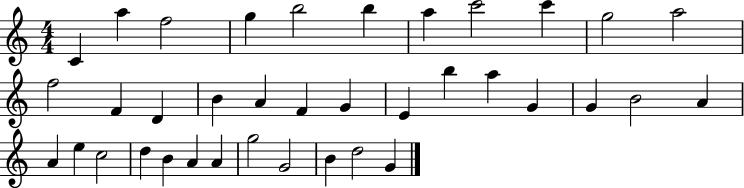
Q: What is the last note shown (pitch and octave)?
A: G4